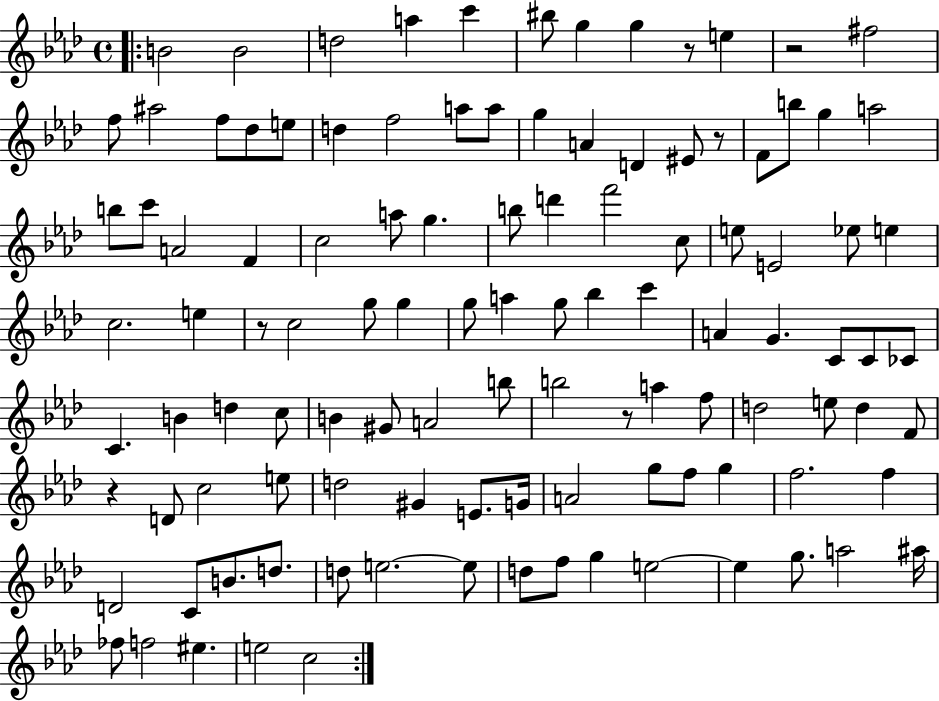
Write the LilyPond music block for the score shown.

{
  \clef treble
  \time 4/4
  \defaultTimeSignature
  \key aes \major
  \repeat volta 2 { \bar ".|:" b'2 b'2 | d''2 a''4 c'''4 | bis''8 g''4 g''4 r8 e''4 | r2 fis''2 | \break f''8 ais''2 f''8 des''8 e''8 | d''4 f''2 a''8 a''8 | g''4 a'4 d'4 eis'8 r8 | f'8 b''8 g''4 a''2 | \break b''8 c'''8 a'2 f'4 | c''2 a''8 g''4. | b''8 d'''4 f'''2 c''8 | e''8 e'2 ees''8 e''4 | \break c''2. e''4 | r8 c''2 g''8 g''4 | g''8 a''4 g''8 bes''4 c'''4 | a'4 g'4. c'8 c'8 ces'8 | \break c'4. b'4 d''4 c''8 | b'4 gis'8 a'2 b''8 | b''2 r8 a''4 f''8 | d''2 e''8 d''4 f'8 | \break r4 d'8 c''2 e''8 | d''2 gis'4 e'8. g'16 | a'2 g''8 f''8 g''4 | f''2. f''4 | \break d'2 c'8 b'8. d''8. | d''8 e''2.~ e''8 | d''8 f''8 g''4 e''2~ | e''4 g''8. a''2 ais''16 | \break fes''8 f''2 eis''4. | e''2 c''2 | }
}